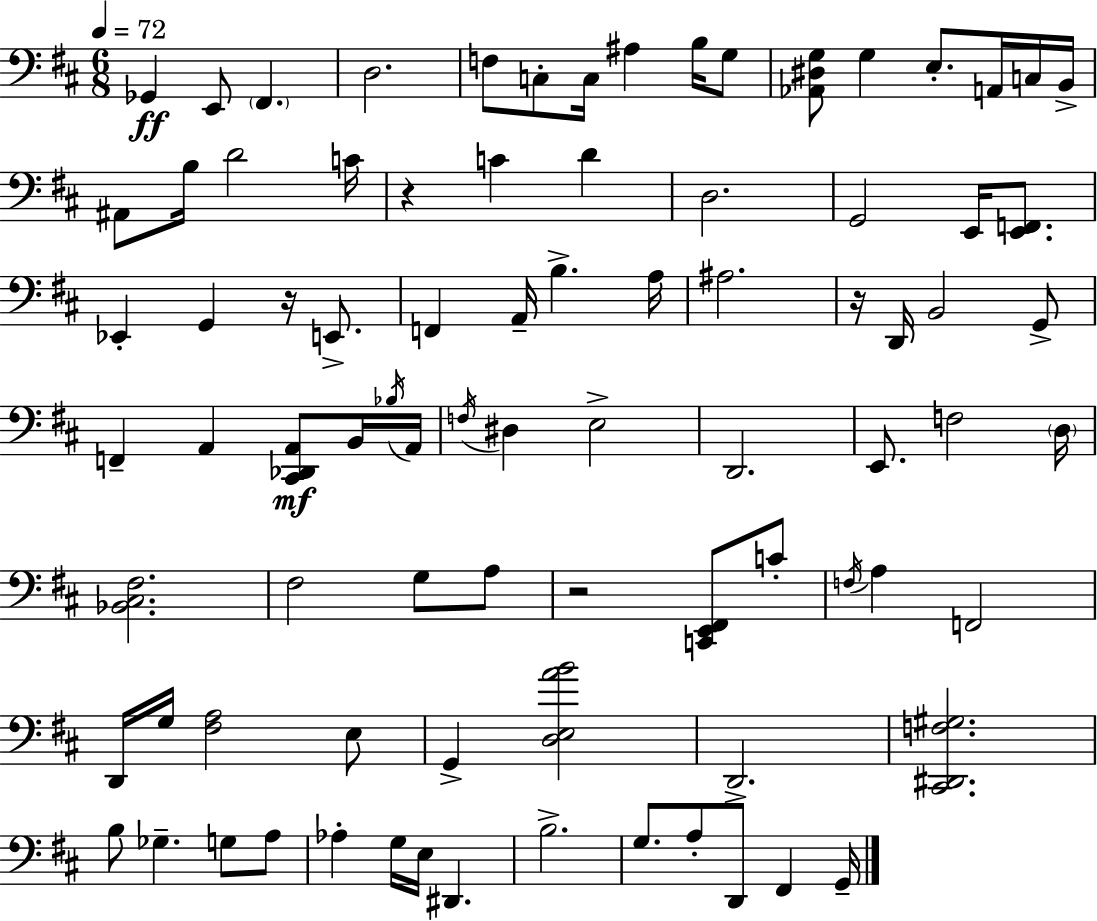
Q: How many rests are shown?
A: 4